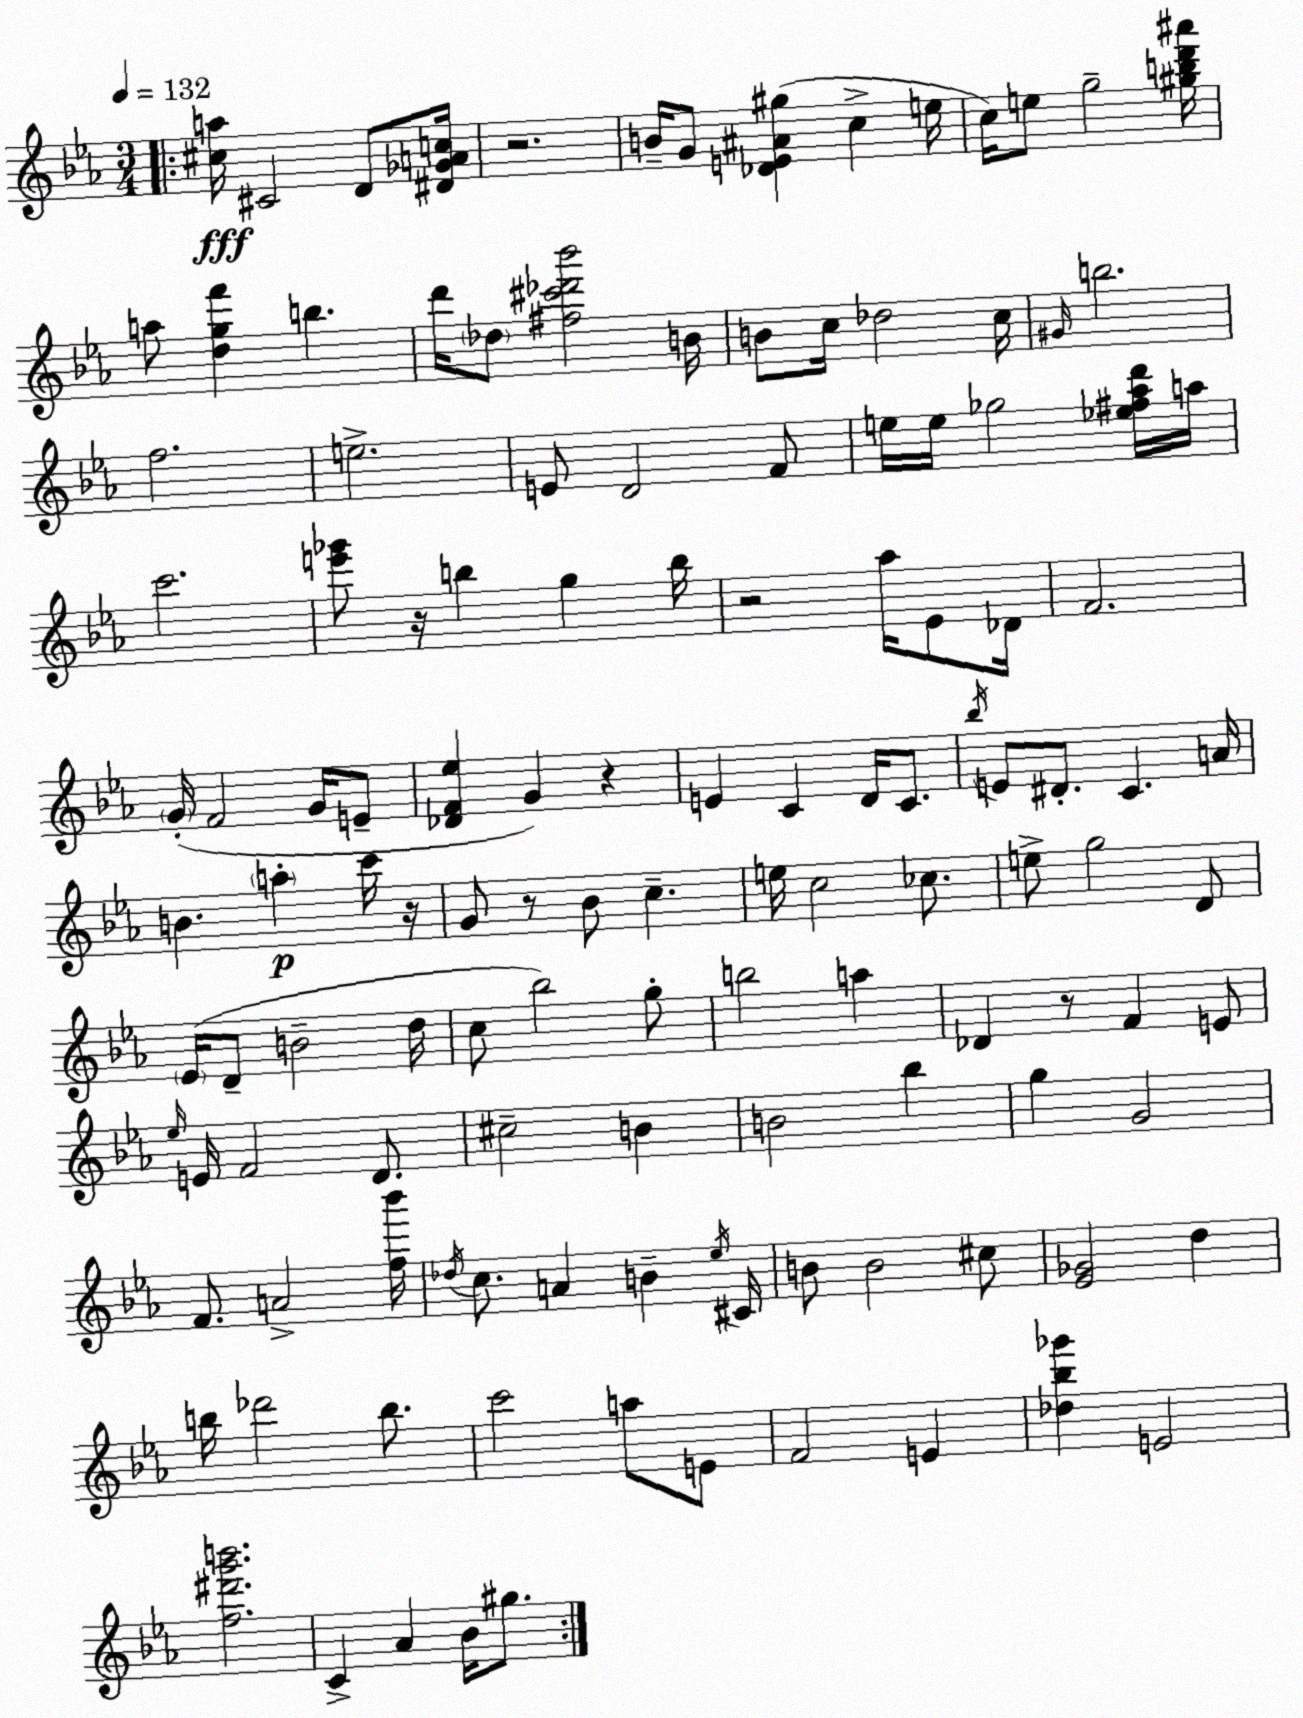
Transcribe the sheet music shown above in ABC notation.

X:1
T:
M:3/4
L:1/8
Q:1/4=132
K:Eb
|: !fff![^c=a]/2 ^C4 D [^D_G=A=c]/2 | z6 | !tenuto!=B/2 G ([_D=E^A^g]2 !accent!c2 =e/2 | c/2) =e !tenuto!g4 [^g=bd'^a']/2 |
=a [dgf']2 =b3 | d'/2 _d [^f^c'_d'b']4 =B/2 | =B c/2 _d4 c/2 | {^G/2} =b6 |
f6 | !accent!=e6 | =E D4 F | =e/2 =e/2 _g4 [_e^fad']/2 =a/2 |
c'6 | [=e'_g'] z/2 =b2 =g2 =b/2 | z4 a/2 E _D/2 | F6 |
(.G/2 F4 G/2 !tenuto!=E | [_DFe]2 G2) z2 | =E2 C2 D/2 C3/2 | {/b/2} =E .^D3/2 C3 =A/2 |
=B3 !p!.=a2 c'/2 z/2 | G z B !tenuto!c3 | =e/2 c4 _c3/2 | !accent!=e g4 D |
(E/2 !tenuto!D !tenuto!=B4 d/2 | c b4) .g | =b4 =a2 | _D2 z F2 =E |
{e/2} =E/2 F4 D3/2 | !tenuto!^c4 =B2 | =B4 _b2 | g2 G4 |
F3/2 !accent!=A4 [fb']/2 | {/_d/2} c3/2 =A2 !tenuto!=B2 {/e/2} ^C/2 | =B =B4 ^c | [E_G]4 d2 |
=b/2 _d'4 =b3/2 | c'4 =a =E | F4 =E2 | [_db_g']2 =E4 |
[f^d'g'=b']6 | !accent!C2 A2 B/2 ^g3/2 :|